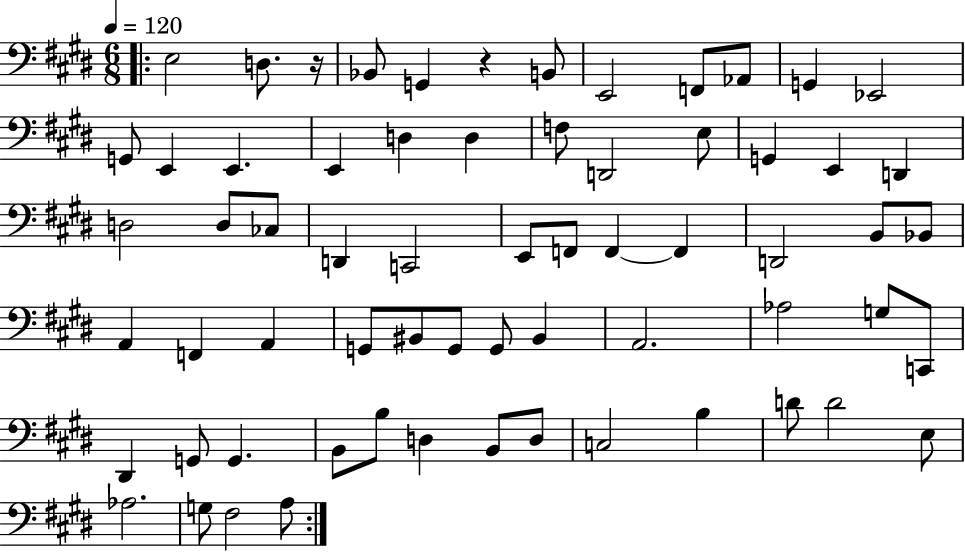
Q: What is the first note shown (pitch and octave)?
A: E3